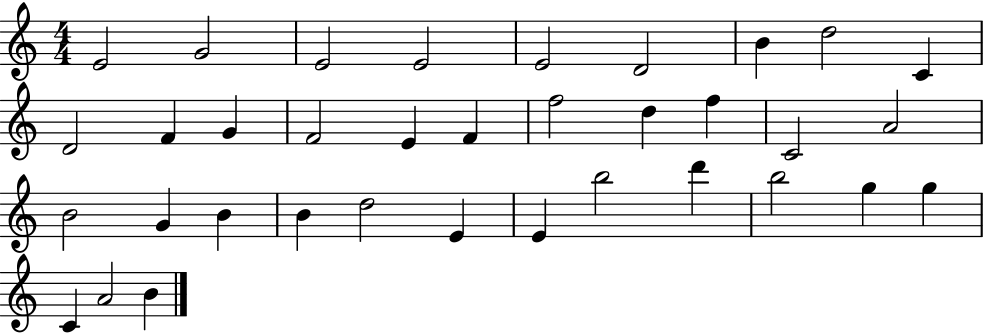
{
  \clef treble
  \numericTimeSignature
  \time 4/4
  \key c \major
  e'2 g'2 | e'2 e'2 | e'2 d'2 | b'4 d''2 c'4 | \break d'2 f'4 g'4 | f'2 e'4 f'4 | f''2 d''4 f''4 | c'2 a'2 | \break b'2 g'4 b'4 | b'4 d''2 e'4 | e'4 b''2 d'''4 | b''2 g''4 g''4 | \break c'4 a'2 b'4 | \bar "|."
}